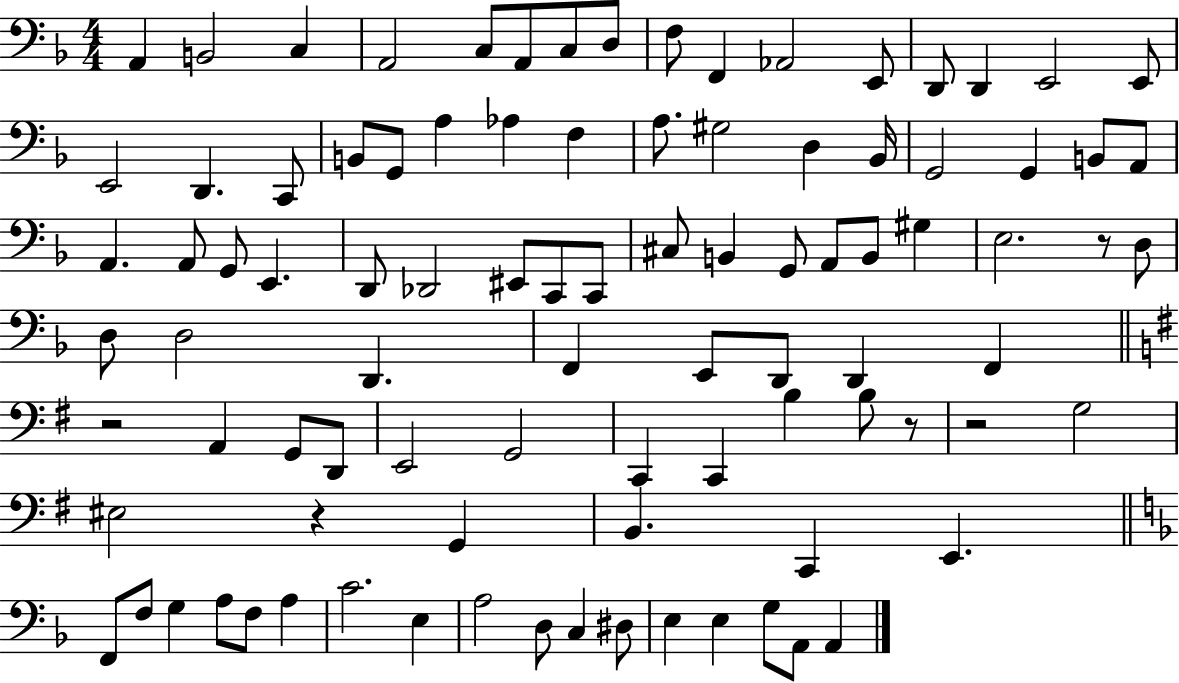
X:1
T:
M:4/4
L:1/8
K:F clef=bass
A,,2 =B,,4 C,2 | A,,4 C, A,, C, D, | F, F,,2 _A,,4 E,, | D,, D,,2 E,,4 E,, |
E,,4 D,,3 C,, | =B,, G,, A,2 _A,2 F,2 | A,3/2 ^G,4 D,2 B,,/2 | G,,4 G,,2 =B,, A,, |
A,,3 A,, G,, E,,3 | D,, _D,,4 ^E,, C,, C,, | ^C, =B,,2 G,, A,, =B,, ^G,2 | E,6 z D, |
D, D,4 D,,3 | F,,2 E,, D,, D,,2 F,,2 ||
K:G clef=bass
z4 A,,2 G,, D,, | E,,4 G,,4 | C,,2 C,,2 B,2 B, z | z4 G,4 |
^E,4 z2 G,,2 | B,,3 C,,2 E,,3 ||
K:Dm clef=bass
F,, F, G,2 A, F, A,2 | C6 E,2 | A,4 D, C,2 ^D, | E,2 E,2 G, A,, A,,2 |]